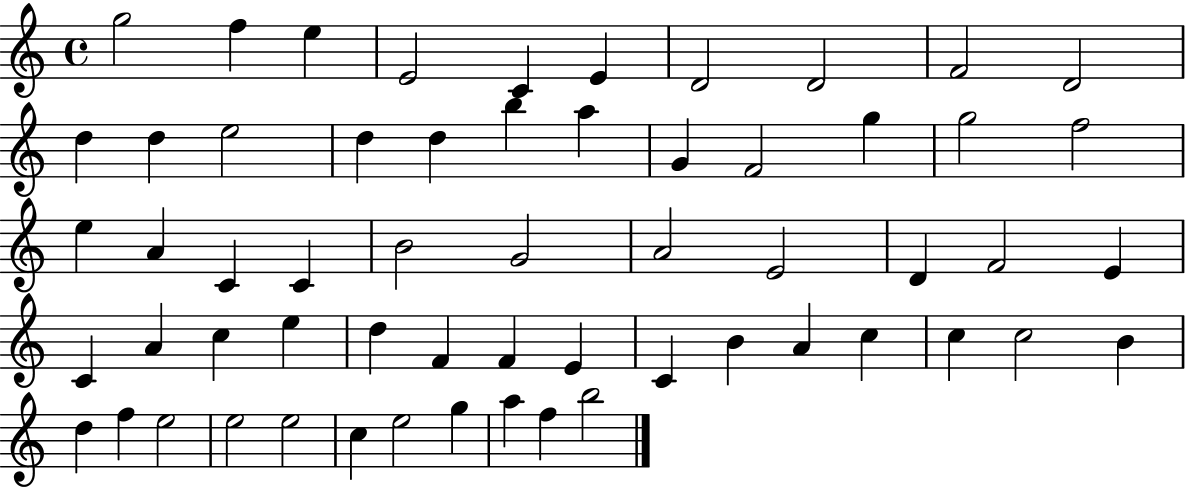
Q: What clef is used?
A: treble